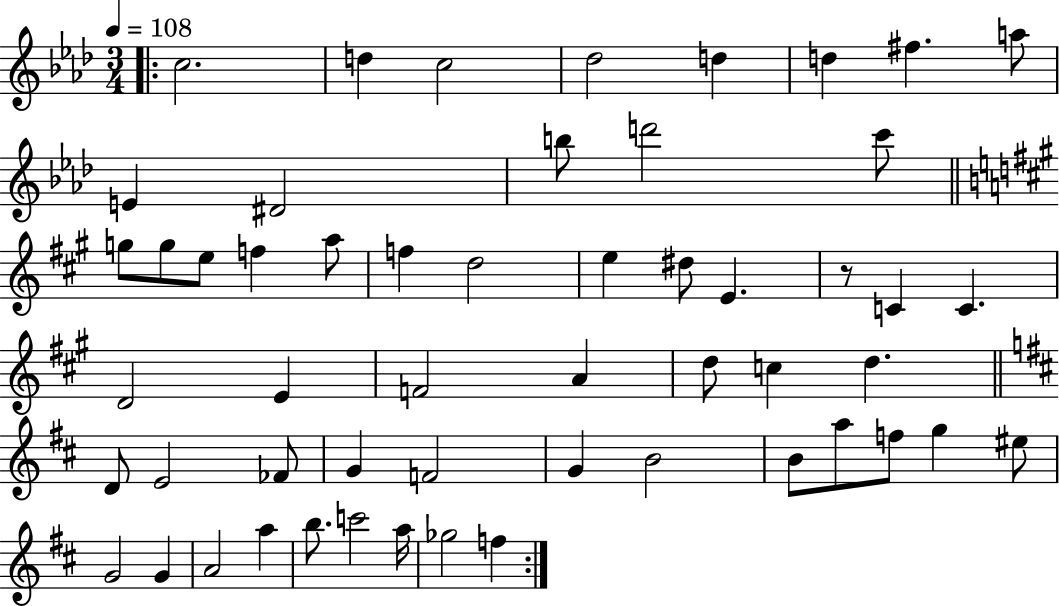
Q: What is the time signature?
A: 3/4